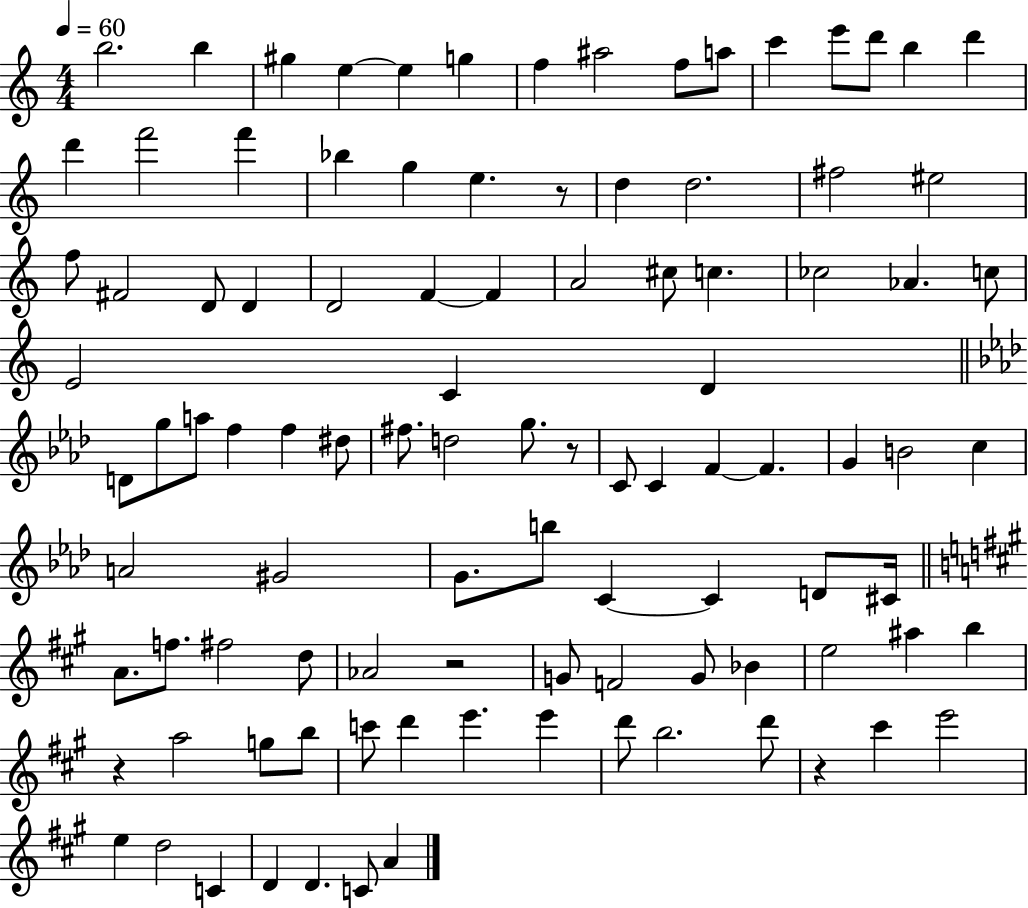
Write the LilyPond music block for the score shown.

{
  \clef treble
  \numericTimeSignature
  \time 4/4
  \key c \major
  \tempo 4 = 60
  b''2. b''4 | gis''4 e''4~ e''4 g''4 | f''4 ais''2 f''8 a''8 | c'''4 e'''8 d'''8 b''4 d'''4 | \break d'''4 f'''2 f'''4 | bes''4 g''4 e''4. r8 | d''4 d''2. | fis''2 eis''2 | \break f''8 fis'2 d'8 d'4 | d'2 f'4~ f'4 | a'2 cis''8 c''4. | ces''2 aes'4. c''8 | \break e'2 c'4 d'4 | \bar "||" \break \key aes \major d'8 g''8 a''8 f''4 f''4 dis''8 | fis''8. d''2 g''8. r8 | c'8 c'4 f'4~ f'4. | g'4 b'2 c''4 | \break a'2 gis'2 | g'8. b''8 c'4~ c'4 d'8 cis'16 | \bar "||" \break \key a \major a'8. f''8. fis''2 d''8 | aes'2 r2 | g'8 f'2 g'8 bes'4 | e''2 ais''4 b''4 | \break r4 a''2 g''8 b''8 | c'''8 d'''4 e'''4. e'''4 | d'''8 b''2. d'''8 | r4 cis'''4 e'''2 | \break e''4 d''2 c'4 | d'4 d'4. c'8 a'4 | \bar "|."
}